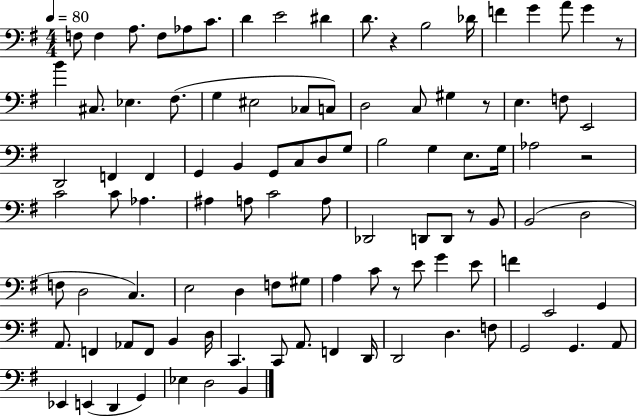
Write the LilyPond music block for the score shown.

{
  \clef bass
  \numericTimeSignature
  \time 4/4
  \key g \major
  \tempo 4 = 80
  f8 f4 a8. f8 aes8 c'8. | d'4 e'2 dis'4 | d'8. r4 b2 des'16 | f'4 g'4 a'8 g'4 r8 | \break b'4 cis8. ees4. fis8.( | g4 eis2 ces8 c8) | d2 c8 gis4 r8 | e4. f8 e,2 | \break d,2 f,4 f,4 | g,4 b,4 g,8 c8 d8 g8 | b2 g4 e8. g16 | aes2 r2 | \break c'2 c'8 aes4. | ais4 a8 c'2 a8 | des,2 d,8 d,8 r8 b,8 | b,2( d2 | \break f8 d2 c4.) | e2 d4 f8 gis8 | a4 c'8 r8 e'8 g'4 e'8 | f'4 e,2 g,4 | \break a,8. f,4 aes,8 f,8 b,4 d16 | c,4. c,8 a,8. f,4 d,16 | d,2 d4. f8 | g,2 g,4. a,8 | \break ees,4 e,4( d,4 g,4) | ees4 d2 b,4 | \bar "|."
}